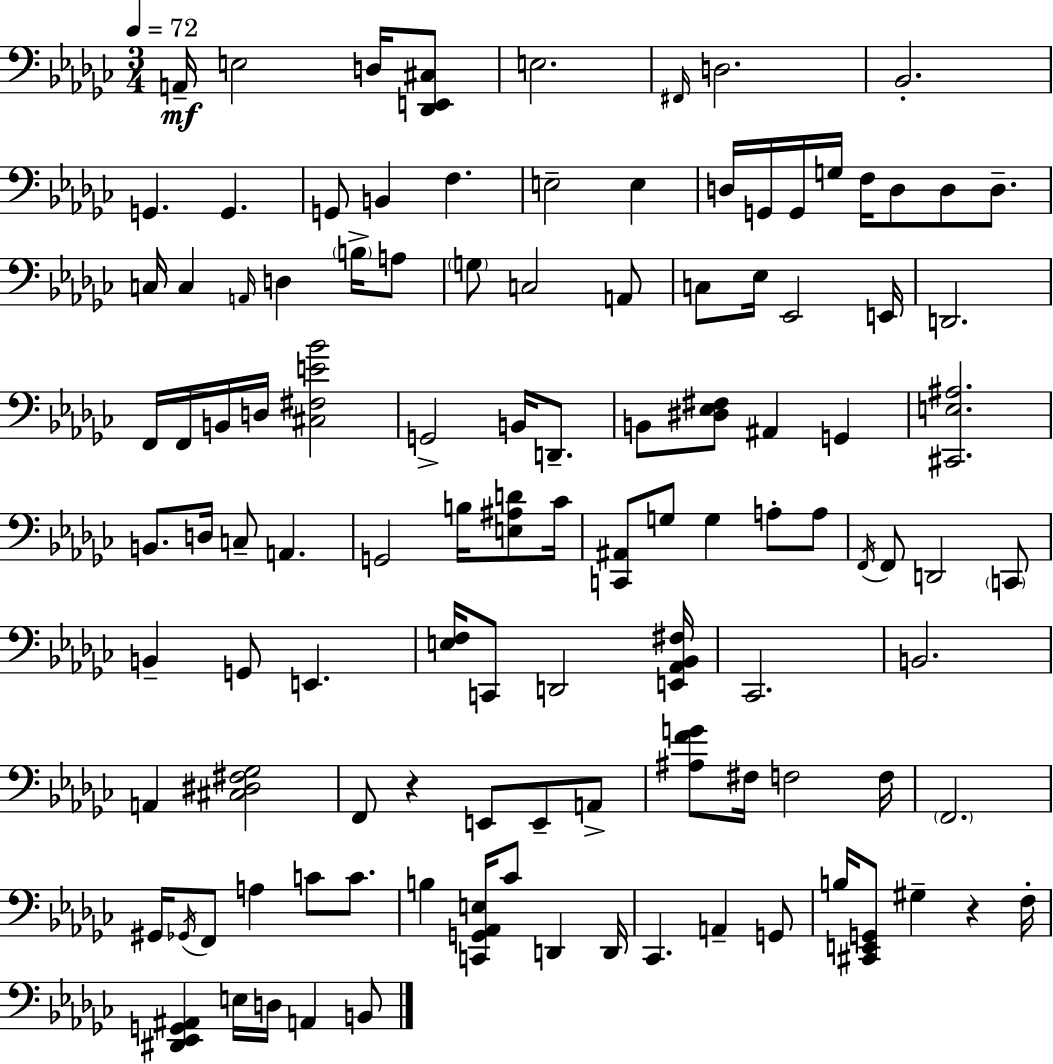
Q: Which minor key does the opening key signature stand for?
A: Eb minor